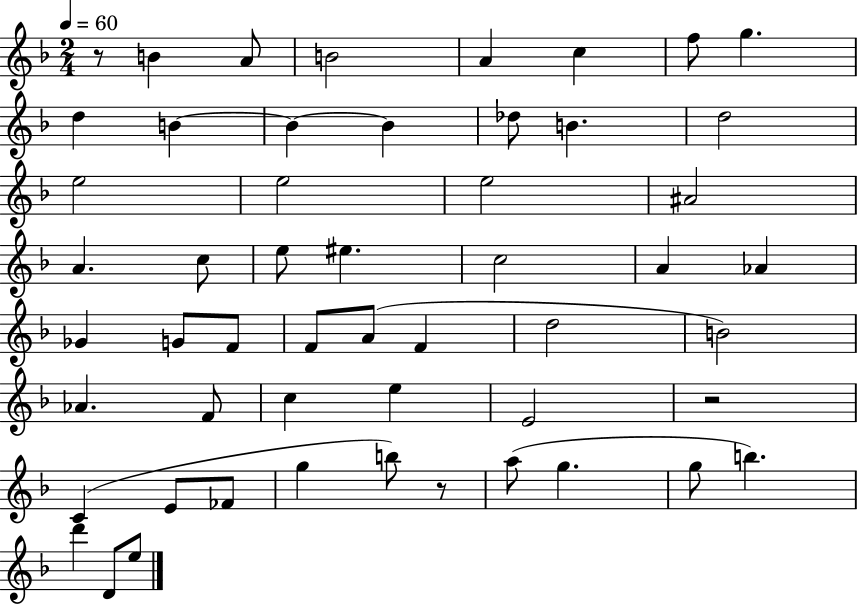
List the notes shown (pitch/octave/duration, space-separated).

R/e B4/q A4/e B4/h A4/q C5/q F5/e G5/q. D5/q B4/q B4/q B4/q Db5/e B4/q. D5/h E5/h E5/h E5/h A#4/h A4/q. C5/e E5/e E#5/q. C5/h A4/q Ab4/q Gb4/q G4/e F4/e F4/e A4/e F4/q D5/h B4/h Ab4/q. F4/e C5/q E5/q E4/h R/h C4/q E4/e Fb4/e G5/q B5/e R/e A5/e G5/q. G5/e B5/q. D6/q D4/e E5/e